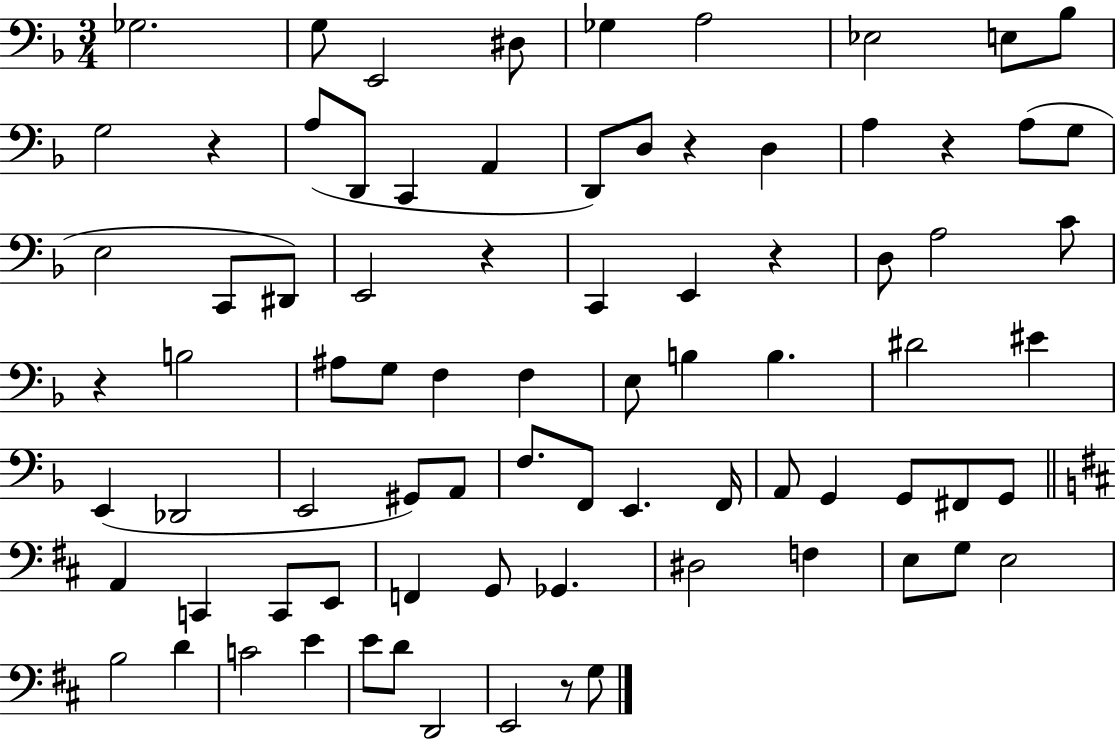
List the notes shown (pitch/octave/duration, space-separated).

Gb3/h. G3/e E2/h D#3/e Gb3/q A3/h Eb3/h E3/e Bb3/e G3/h R/q A3/e D2/e C2/q A2/q D2/e D3/e R/q D3/q A3/q R/q A3/e G3/e E3/h C2/e D#2/e E2/h R/q C2/q E2/q R/q D3/e A3/h C4/e R/q B3/h A#3/e G3/e F3/q F3/q E3/e B3/q B3/q. D#4/h E#4/q E2/q Db2/h E2/h G#2/e A2/e F3/e. F2/e E2/q. F2/s A2/e G2/q G2/e F#2/e G2/e A2/q C2/q C2/e E2/e F2/q G2/e Gb2/q. D#3/h F3/q E3/e G3/e E3/h B3/h D4/q C4/h E4/q E4/e D4/e D2/h E2/h R/e G3/e